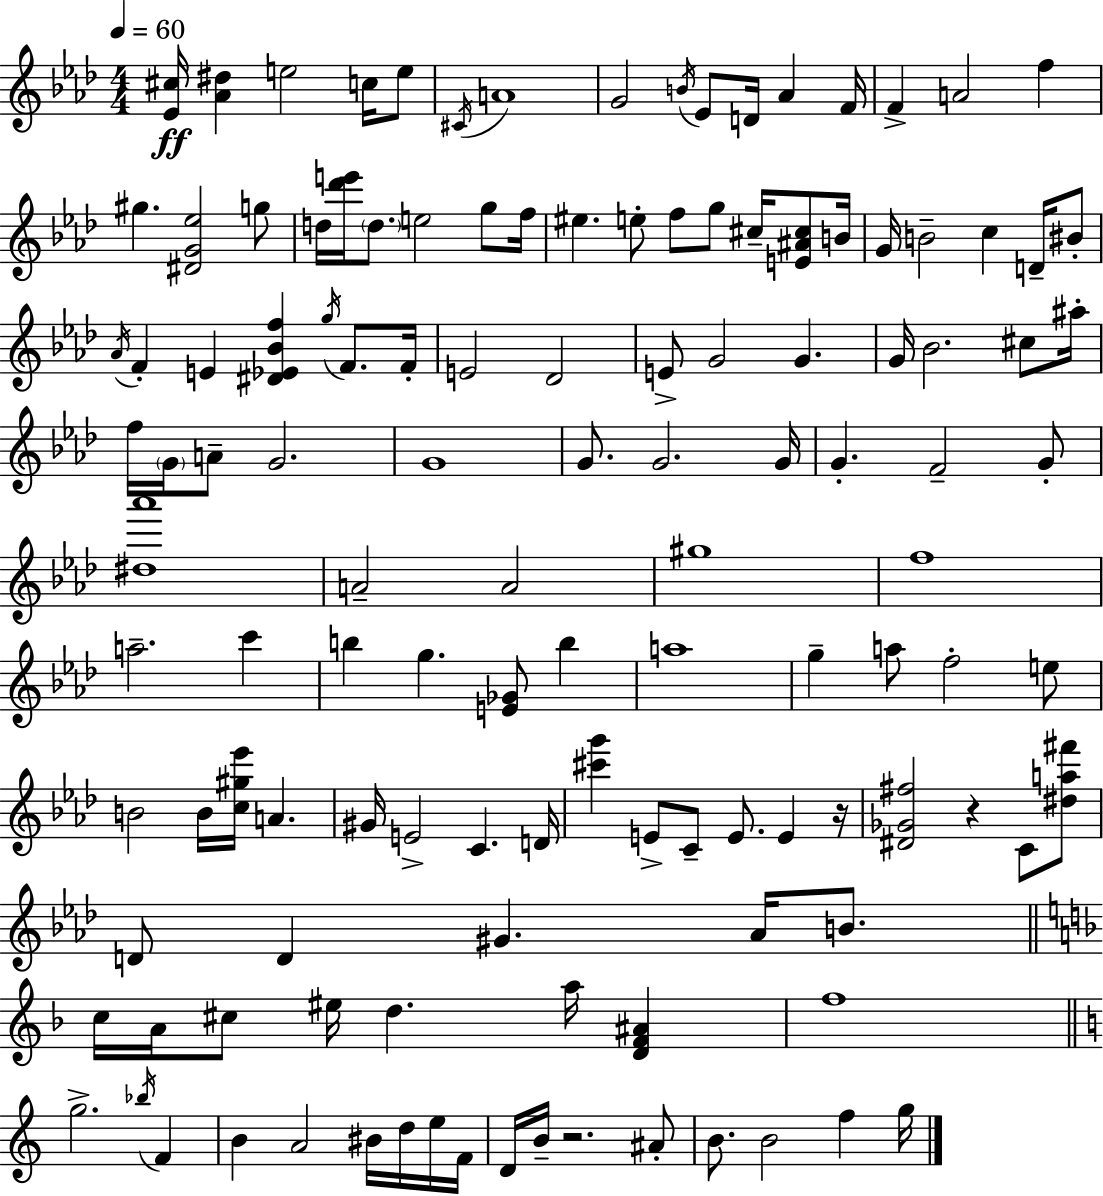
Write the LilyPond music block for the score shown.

{
  \clef treble
  \numericTimeSignature
  \time 4/4
  \key aes \major
  \tempo 4 = 60
  <ees' cis''>16\ff <aes' dis''>4 e''2 c''16 e''8 | \acciaccatura { cis'16 } a'1 | g'2 \acciaccatura { b'16 } ees'8 d'16 aes'4 f'16 | f'4-> a'2 f''4 | \break gis''4. <dis' g' ees''>2 g''8 | d''16 <des''' e'''>16 \parenthesize d''8. e''2 g''8 f''16 | eis''4. e''8-. f''8 g''8 cis''16-- <e' ais' cis''>8 b'16 | g'16 b'2-- c''4 d'16-- bis'8-. | \break \acciaccatura { aes'16 } f'4-. e'4 <dis' ees' bes' f''>4 \acciaccatura { g''16 } f'8. f'16-. | e'2 des'2 | e'8-> g'2 g'4. | g'16 bes'2. cis''8 ais''16-. | \break f''16 \parenthesize g'16 a'8-- g'2. | g'1 | g'8. g'2. g'16 | g'4.-. f'2-- g'8-. | \break <dis'' aes'''>1 | a'2-- a'2 | gis''1 | f''1 | \break a''2.-- c'''4 | b''4 g''4. <e' ges'>8 b''4 | a''1 | g''4-- a''8 f''2-. e''8 | \break b'2 b'16 <c'' gis'' ees'''>16 a'4. | gis'16 e'2-> c'4. d'16 | <cis''' g'''>4 e'8-> c'8-- e'8. e'4 r16 | <dis' ges' fis''>2 r4 c'8 <dis'' a'' fis'''>8 | \break d'8 d'4 gis'4. aes'16 b'8. | \bar "||" \break \key d \minor c''16 a'16 cis''8 eis''16 d''4. a''16 <d' f' ais'>4 | f''1 | \bar "||" \break \key c \major g''2.-> \acciaccatura { bes''16 } f'4 | b'4 a'2 bis'16 d''16 e''16 f'16 | d'16 b'16-- r2. ais'8-. | b'8. b'2 f''4 g''16 | \break \bar "|."
}